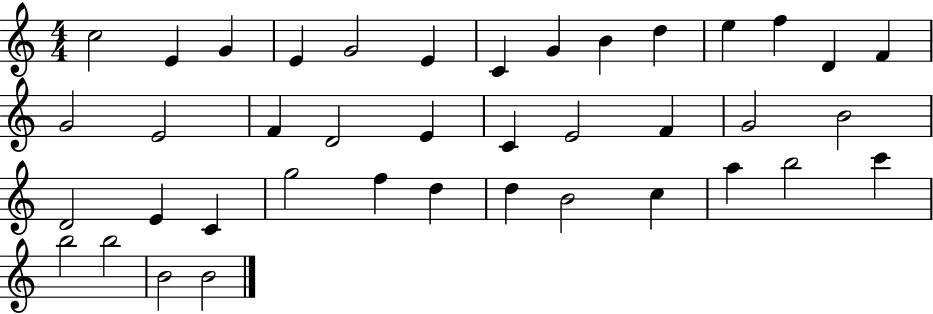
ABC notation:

X:1
T:
M:4/4
L:1/8
K:C
c4 E2 G2 | E2 G4 E2 | C2 G2 B2 d2 | e2 f2 D2 F2 |
G4 E4 | F2 D4 E2 | C2 E4 F2 | G4 B4 |
D4 E2 C2 | g4 f2 d2 | d2 B4 c2 | a2 b4 c'2 |
b4 b4 | B4 B4 |]